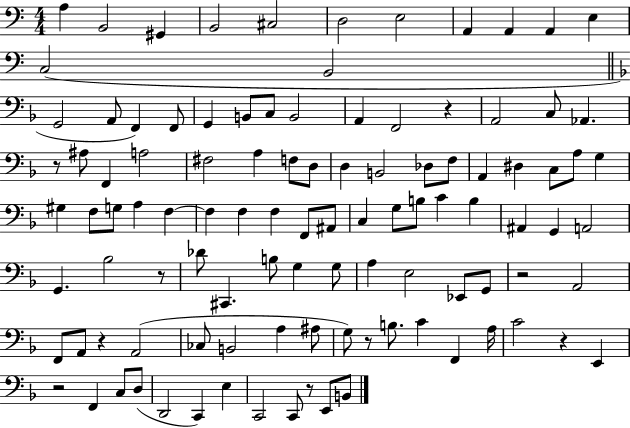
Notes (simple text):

A3/q B2/h G#2/q B2/h C#3/h D3/h E3/h A2/q A2/q A2/q E3/q C3/h B2/h G2/h A2/e F2/q F2/e G2/q B2/e C3/e B2/h A2/q F2/h R/q A2/h C3/e Ab2/q. R/e A#3/e F2/q A3/h F#3/h A3/q F3/e D3/e D3/q B2/h Db3/e F3/e A2/q D#3/q C3/e A3/e G3/q G#3/q F3/e G3/e A3/q F3/q F3/q F3/q F3/q F2/e A#2/e C3/q G3/e B3/e C4/q B3/q A#2/q G2/q A2/h G2/q. Bb3/h R/e Db4/e C#2/q. B3/e G3/q G3/e A3/q E3/h Eb2/e G2/e R/h A2/h F2/e A2/e R/q A2/h Cb3/e B2/h A3/q A#3/e G3/e R/e B3/e. C4/q F2/q A3/s C4/h R/q E2/q R/h F2/q C3/e D3/e D2/h C2/q E3/q C2/h C2/e R/e E2/e B2/e